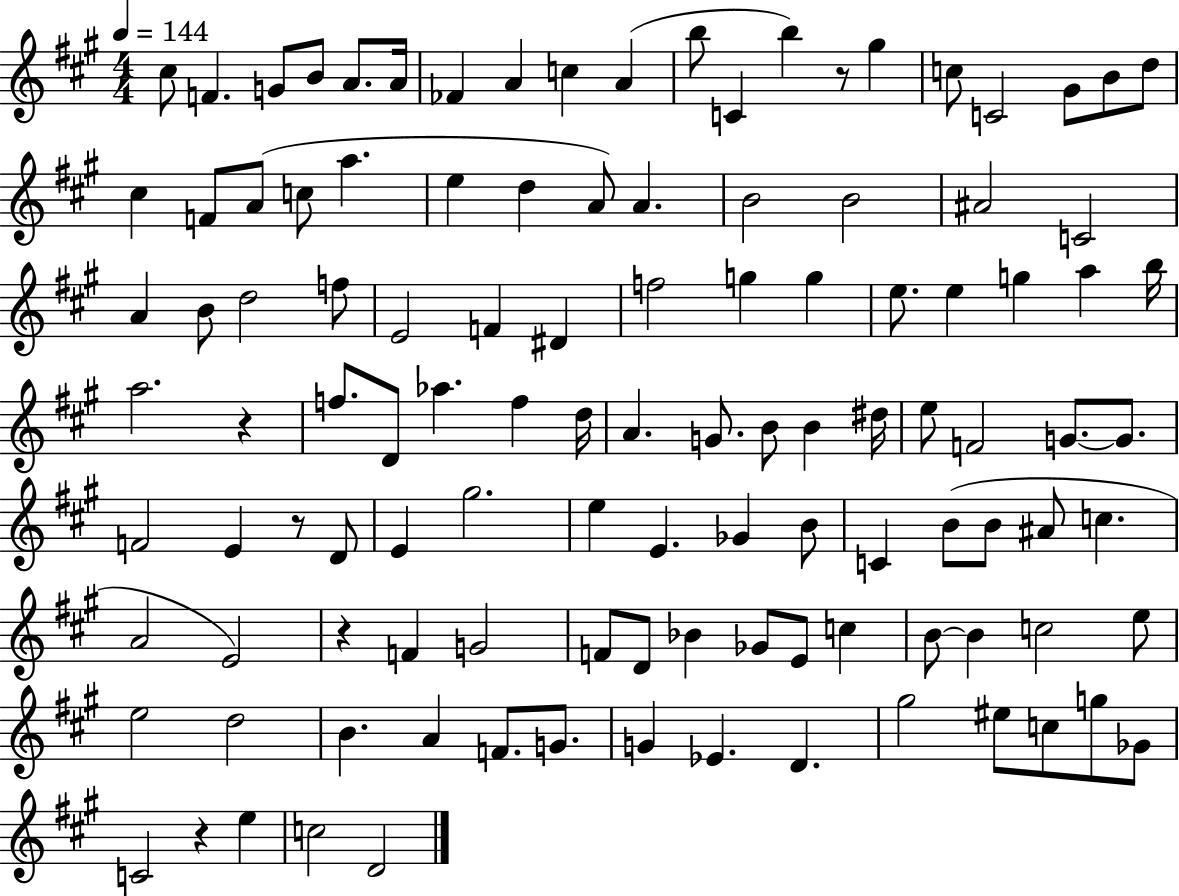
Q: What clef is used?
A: treble